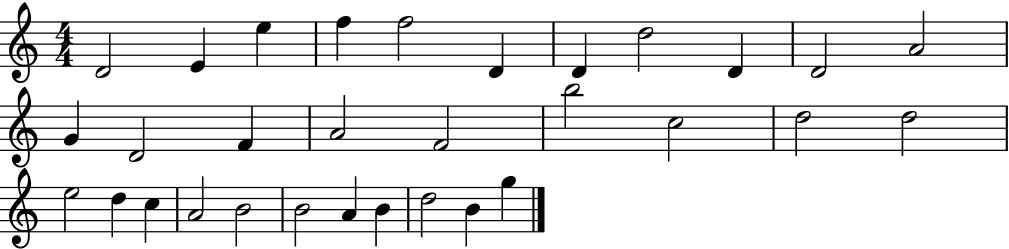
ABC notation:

X:1
T:
M:4/4
L:1/8
K:C
D4 E2 e2 | f2 f4 D2 | D2 d4 D2 | D4 A4 |
G2 D4 F2 | A4 F4 | b4 c4 | d4 d4 |
e4 d2 c2 | A4 B4 | B4 A2 B2 | d4 B2 g2 |]